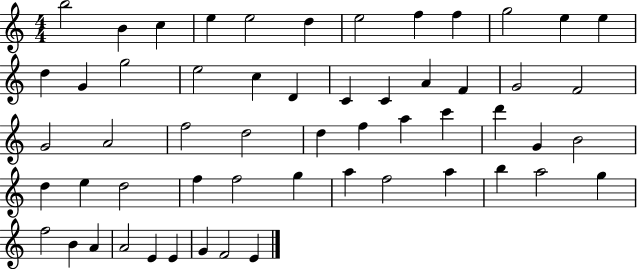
{
  \clef treble
  \numericTimeSignature
  \time 4/4
  \key c \major
  b''2 b'4 c''4 | e''4 e''2 d''4 | e''2 f''4 f''4 | g''2 e''4 e''4 | \break d''4 g'4 g''2 | e''2 c''4 d'4 | c'4 c'4 a'4 f'4 | g'2 f'2 | \break g'2 a'2 | f''2 d''2 | d''4 f''4 a''4 c'''4 | d'''4 g'4 b'2 | \break d''4 e''4 d''2 | f''4 f''2 g''4 | a''4 f''2 a''4 | b''4 a''2 g''4 | \break f''2 b'4 a'4 | a'2 e'4 e'4 | g'4 f'2 e'4 | \bar "|."
}